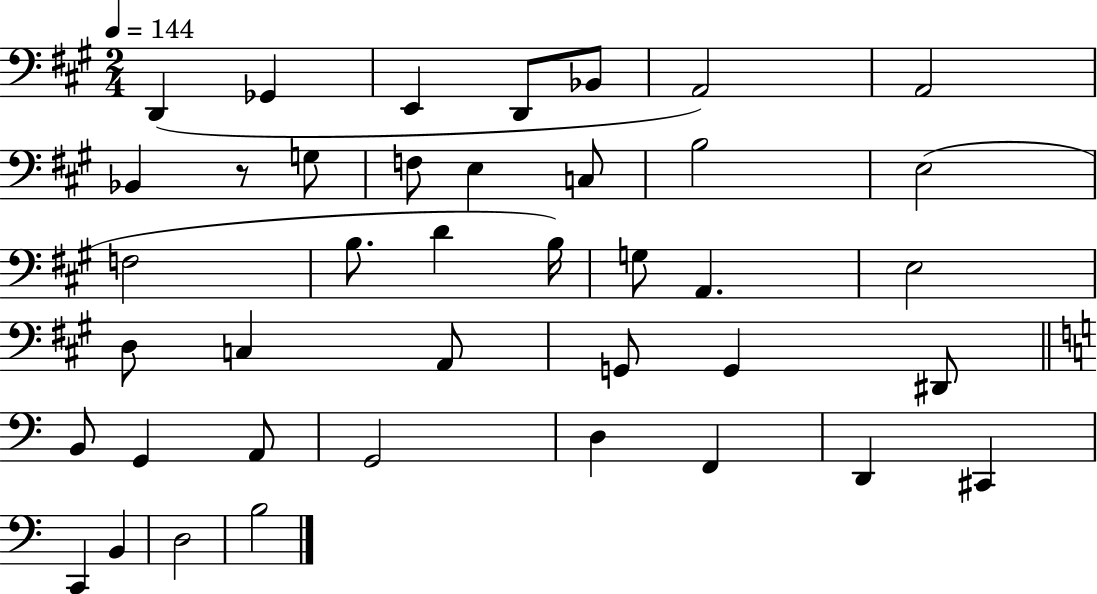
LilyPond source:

{
  \clef bass
  \numericTimeSignature
  \time 2/4
  \key a \major
  \tempo 4 = 144
  d,4( ges,4 | e,4 d,8 bes,8 | a,2) | a,2 | \break bes,4 r8 g8 | f8 e4 c8 | b2 | e2( | \break f2 | b8. d'4 b16) | g8 a,4. | e2 | \break d8 c4 a,8 | g,8 g,4 dis,8 | \bar "||" \break \key c \major b,8 g,4 a,8 | g,2 | d4 f,4 | d,4 cis,4 | \break c,4 b,4 | d2 | b2 | \bar "|."
}